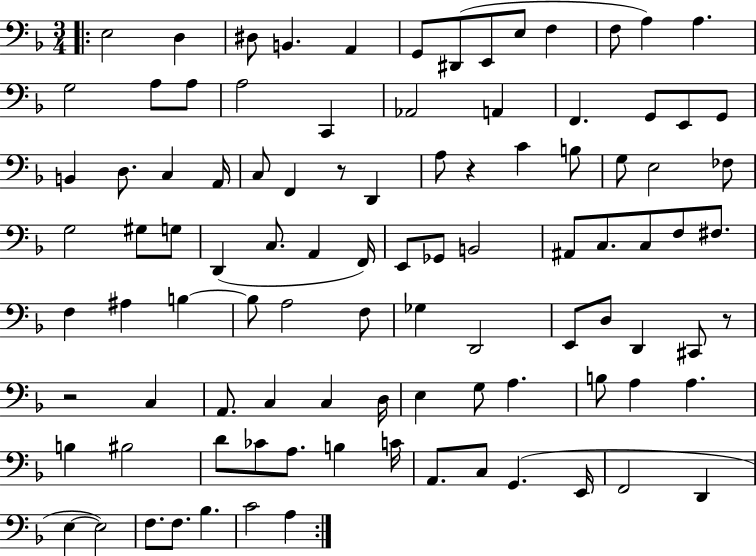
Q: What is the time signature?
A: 3/4